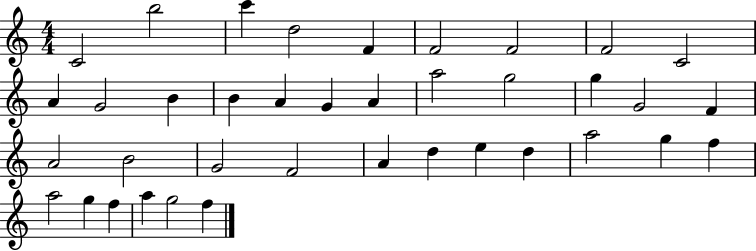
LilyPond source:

{
  \clef treble
  \numericTimeSignature
  \time 4/4
  \key c \major
  c'2 b''2 | c'''4 d''2 f'4 | f'2 f'2 | f'2 c'2 | \break a'4 g'2 b'4 | b'4 a'4 g'4 a'4 | a''2 g''2 | g''4 g'2 f'4 | \break a'2 b'2 | g'2 f'2 | a'4 d''4 e''4 d''4 | a''2 g''4 f''4 | \break a''2 g''4 f''4 | a''4 g''2 f''4 | \bar "|."
}